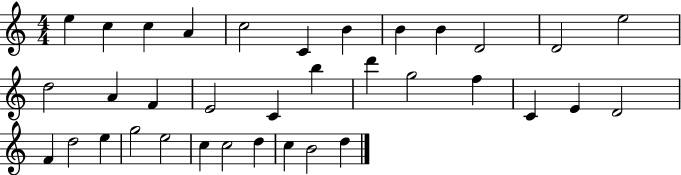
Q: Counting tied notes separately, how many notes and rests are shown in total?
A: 35